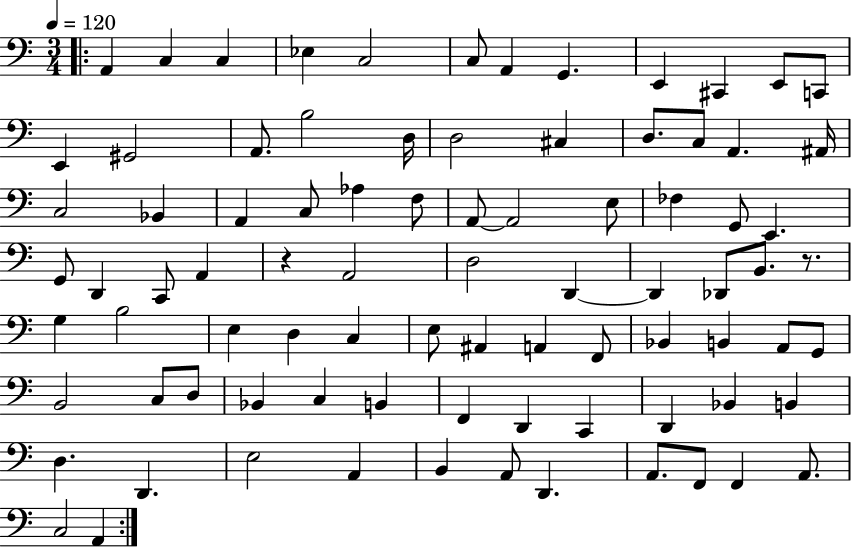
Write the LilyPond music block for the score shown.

{
  \clef bass
  \numericTimeSignature
  \time 3/4
  \key c \major
  \tempo 4 = 120
  \repeat volta 2 { \bar ".|:" a,4 c4 c4 | ees4 c2 | c8 a,4 g,4. | e,4 cis,4 e,8 c,8 | \break e,4 gis,2 | a,8. b2 d16 | d2 cis4 | d8. c8 a,4. ais,16 | \break c2 bes,4 | a,4 c8 aes4 f8 | a,8~ a,2 e8 | fes4 g,8 e,4. | \break g,8 d,4 c,8 a,4 | r4 a,2 | d2 d,4~ | d,4 des,8 b,8. r8. | \break g4 b2 | e4 d4 c4 | e8 ais,4 a,4 f,8 | bes,4 b,4 a,8 g,8 | \break b,2 c8 d8 | bes,4 c4 b,4 | f,4 d,4 c,4 | d,4 bes,4 b,4 | \break d4. d,4. | e2 a,4 | b,4 a,8 d,4. | a,8. f,8 f,4 a,8. | \break c2 a,4 | }
}